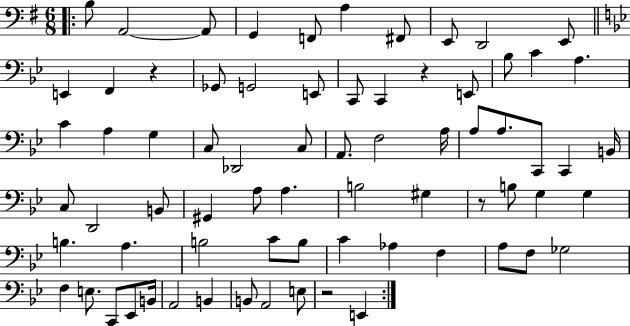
B3/e A2/h A2/e G2/q F2/e A3/q F#2/e E2/e D2/h E2/e E2/q F2/q R/q Gb2/e G2/h E2/e C2/e C2/q R/q E2/e Bb3/e C4/q A3/q. C4/q A3/q G3/q C3/e Db2/h C3/e A2/e. F3/h A3/s A3/e A3/e. C2/e C2/q B2/s C3/e D2/h B2/e G#2/q A3/e A3/q. B3/h G#3/q R/e B3/e G3/q G3/q B3/q. A3/q. B3/h C4/e B3/e C4/q Ab3/q F3/q A3/e F3/e Gb3/h F3/q E3/e. C2/e Eb2/e B2/s A2/h B2/q B2/e A2/h E3/e R/h E2/q